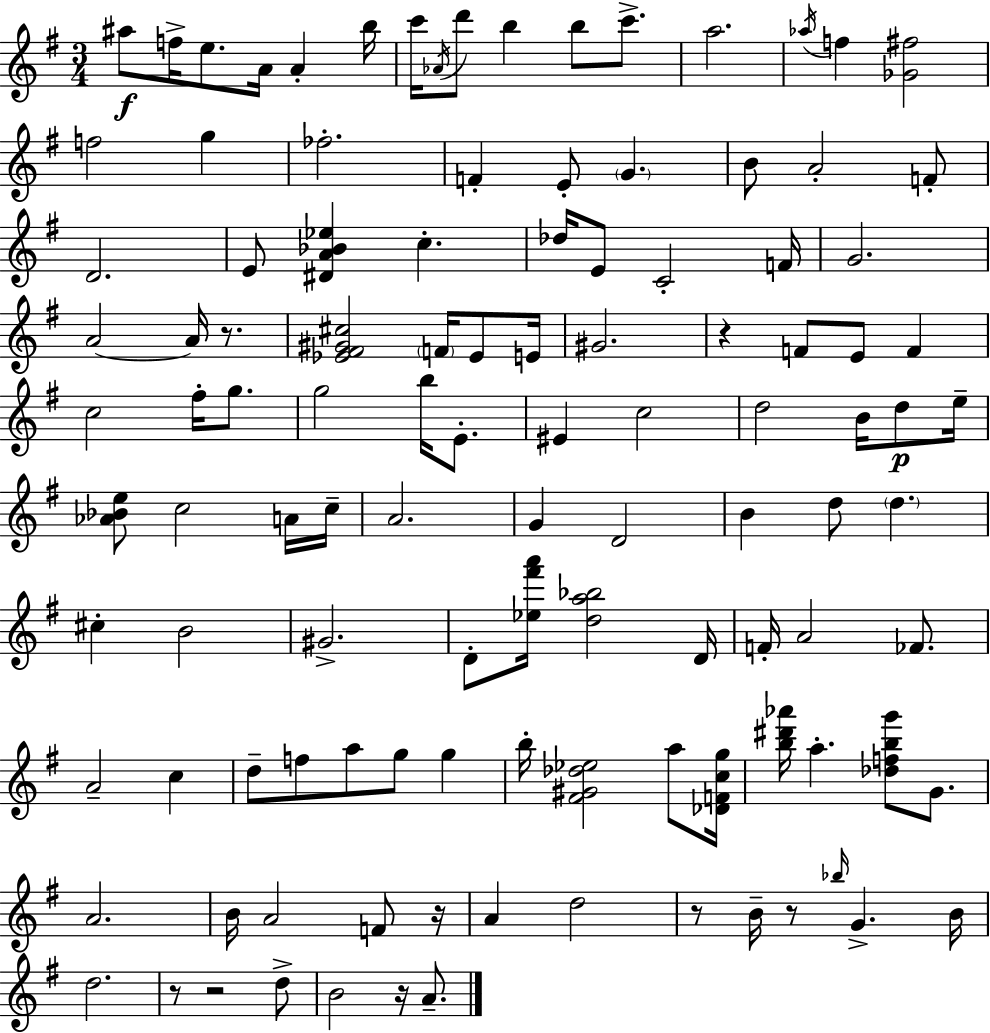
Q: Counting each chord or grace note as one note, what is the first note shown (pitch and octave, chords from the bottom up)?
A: A#5